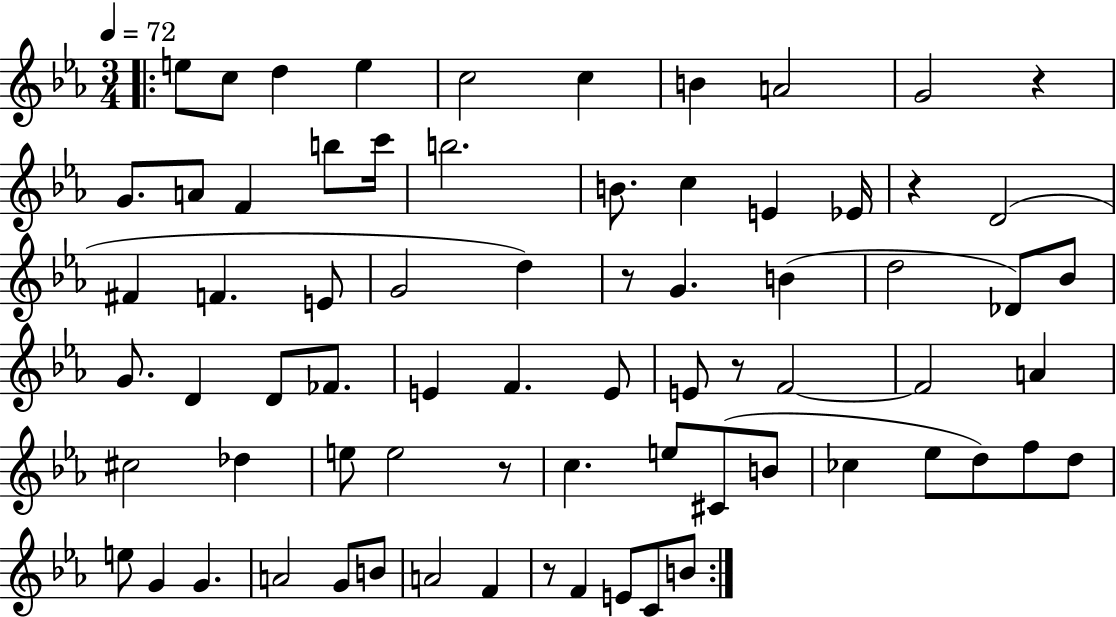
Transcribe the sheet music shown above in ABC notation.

X:1
T:
M:3/4
L:1/8
Q:1/4=72
K:Eb
|: =e c d2 =e2 | c4 c2 | =B2 =A4 | G4 z2 |
G3/2 =A F2 =b c'/2 | =b6 | =B3/2 c2 =E2 _E/2 | z2 (D4 |
^F2 =F3 =E | G4 d2) | z G3 (=B2 | d4 _D) B |
G3/2 D2 D _F3/2 | =E2 F3 =E | =E z F4- | F4 =A2 |
^c4 _d2 | =e =e4 z | c3 =e (^C =B | _c2 e d) f d |
=e G2 G3 | =A4 G =B | =A4 F2 | z F2 =E C =B :|